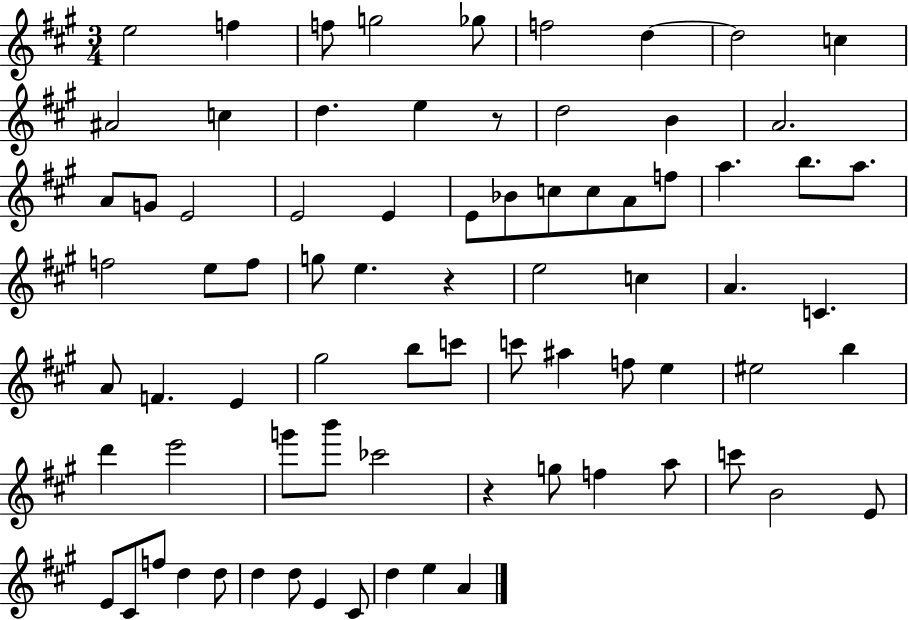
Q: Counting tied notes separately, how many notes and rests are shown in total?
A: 77